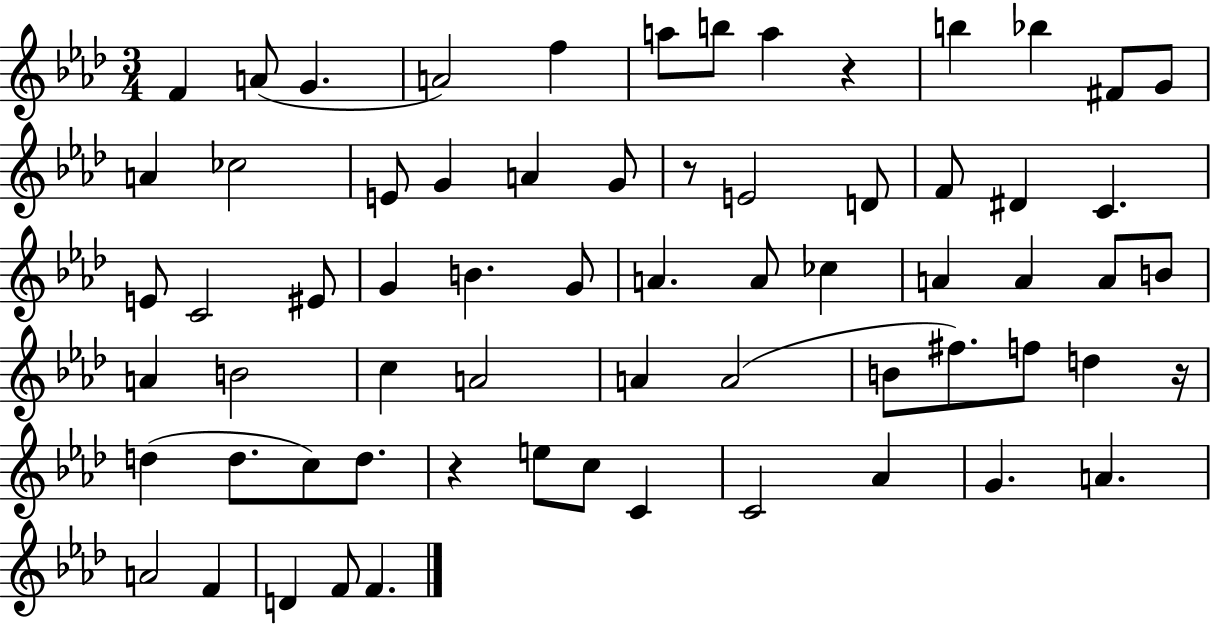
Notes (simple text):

F4/q A4/e G4/q. A4/h F5/q A5/e B5/e A5/q R/q B5/q Bb5/q F#4/e G4/e A4/q Cb5/h E4/e G4/q A4/q G4/e R/e E4/h D4/e F4/e D#4/q C4/q. E4/e C4/h E#4/e G4/q B4/q. G4/e A4/q. A4/e Cb5/q A4/q A4/q A4/e B4/e A4/q B4/h C5/q A4/h A4/q A4/h B4/e F#5/e. F5/e D5/q R/s D5/q D5/e. C5/e D5/e. R/q E5/e C5/e C4/q C4/h Ab4/q G4/q. A4/q. A4/h F4/q D4/q F4/e F4/q.